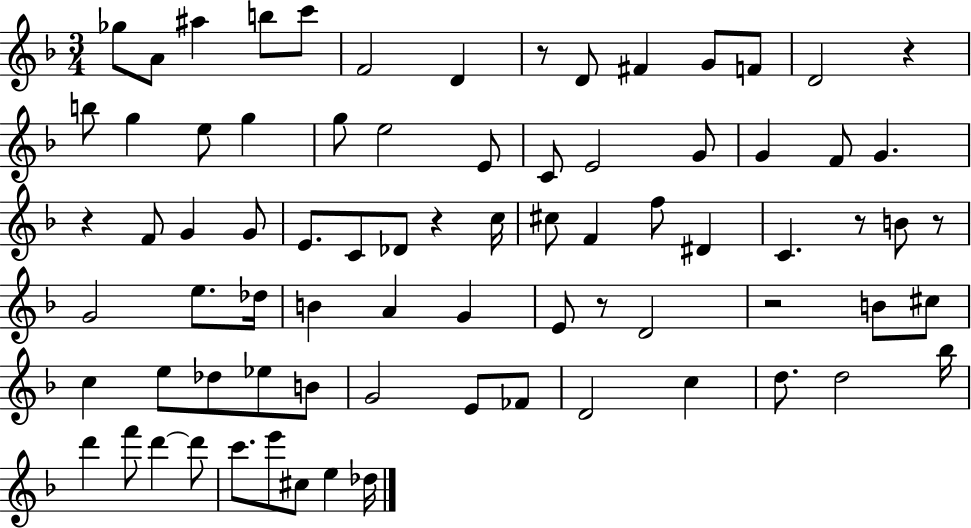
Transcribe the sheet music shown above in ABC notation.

X:1
T:
M:3/4
L:1/8
K:F
_g A ^a2 =b c' | F4 D2 | z D ^F2 G =F | D4 z2 |
=b g2 e g2 | g e4 E | C E4 G | G2 F G3 |
z2 F G2 G | E3/2 C _D z2 c/2 | ^c F2 f ^D2 | C3 z =B z |
G4 e3/2 _d/2 | =B2 A2 G2 | E z D4 | z4 =B ^c |
c2 e _d _e =B | G4 E _F | D4 c2 | d3/2 d4 b/2 |
d'2 f' d'2- d' | c'3/2 e' ^c e2 _d/2 |]